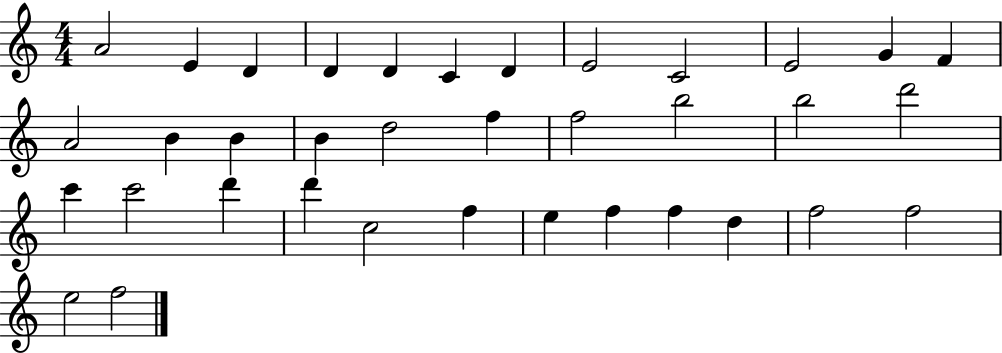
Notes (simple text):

A4/h E4/q D4/q D4/q D4/q C4/q D4/q E4/h C4/h E4/h G4/q F4/q A4/h B4/q B4/q B4/q D5/h F5/q F5/h B5/h B5/h D6/h C6/q C6/h D6/q D6/q C5/h F5/q E5/q F5/q F5/q D5/q F5/h F5/h E5/h F5/h